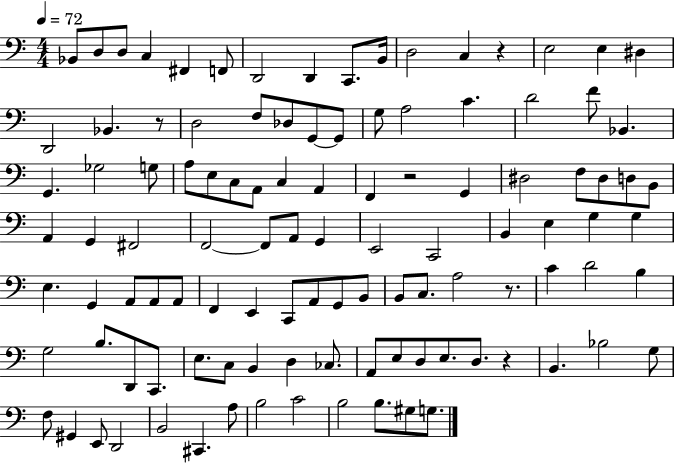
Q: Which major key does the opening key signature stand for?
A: C major